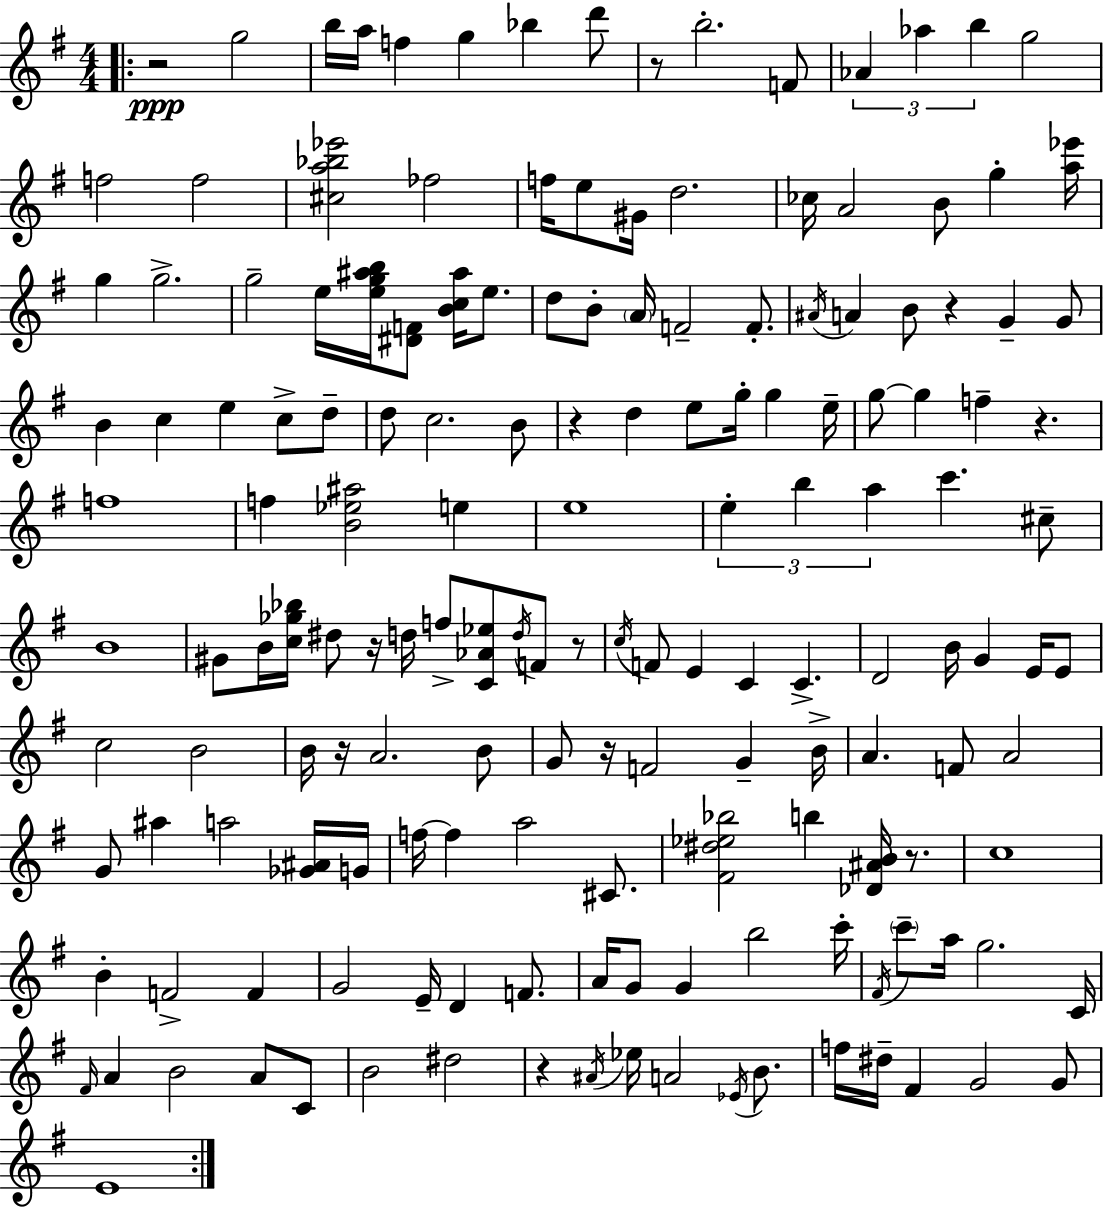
R/h G5/h B5/s A5/s F5/q G5/q Bb5/q D6/e R/e B5/h. F4/e 3(Ab4/q Ab5/q B5/q) G5/h F5/h F5/h [C#5,A5,Bb5,Eb6]/h Fb5/h F5/s E5/e G#4/s D5/h. Cb5/s A4/h B4/e G5/q [A5,Eb6]/s G5/q G5/h. G5/h E5/s [E5,G5,A#5,B5]/s [D#4,F4]/e [B4,C5,A#5]/s E5/e. D5/e B4/e A4/s F4/h F4/e. {A#4/s} A4/q B4/e R/q G4/q G4/e B4/q C5/q E5/q C5/e D5/e D5/e C5/h. B4/e R/q D5/q E5/e G5/s G5/q E5/s G5/e G5/q F5/q R/q. F5/w F5/q [B4,Eb5,A#5]/h E5/q E5/w 3(E5/q B5/q A5/q) C6/q. C#5/e B4/w G#4/e B4/s [C5,Gb5,Bb5]/s D#5/e R/s D5/s F5/e [C4,Ab4,Eb5]/e {D5/s} F4/e R/e {C5/s} F4/e E4/q C4/q C4/q. D4/h B4/s G4/q E4/s E4/e C5/h B4/h B4/s R/s A4/h. B4/e G4/e R/s F4/h G4/q B4/s A4/q. F4/e A4/h G4/e A#5/q A5/h [Gb4,A#4]/s G4/s F5/s F5/q A5/h C#4/e. [F#4,D#5,Eb5,Bb5]/h B5/q [Db4,A#4,B4]/s R/e. C5/w B4/q F4/h F4/q G4/h E4/s D4/q F4/e. A4/s G4/e G4/q B5/h C6/s {F#4/s} C6/e A5/s G5/h. C4/s {F#4/s} A4/q B4/h A4/e C4/e B4/h D#5/h R/q {A#4/s} Eb5/s A4/h {Eb4/s} B4/e. F5/s D#5/s F#4/q G4/h G4/e E4/w